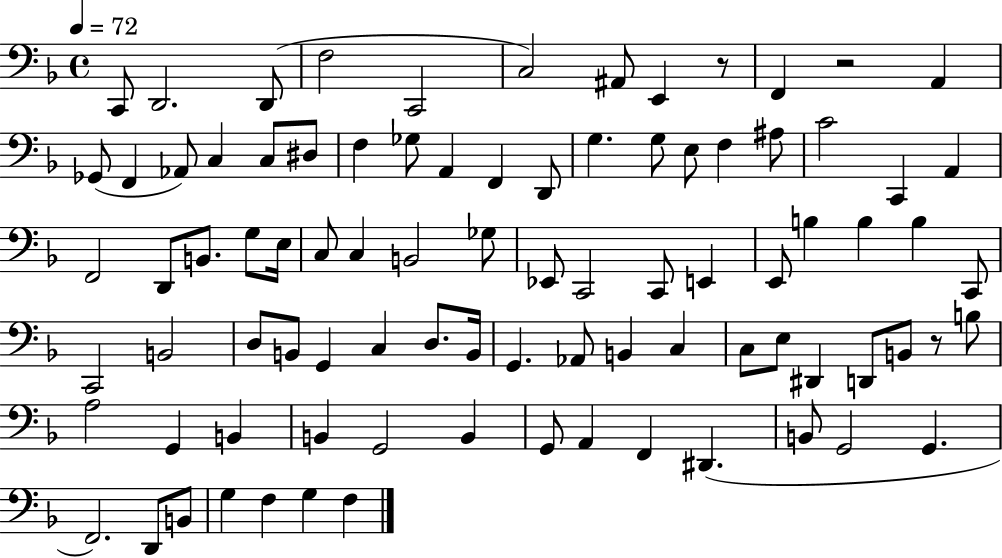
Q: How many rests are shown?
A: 3